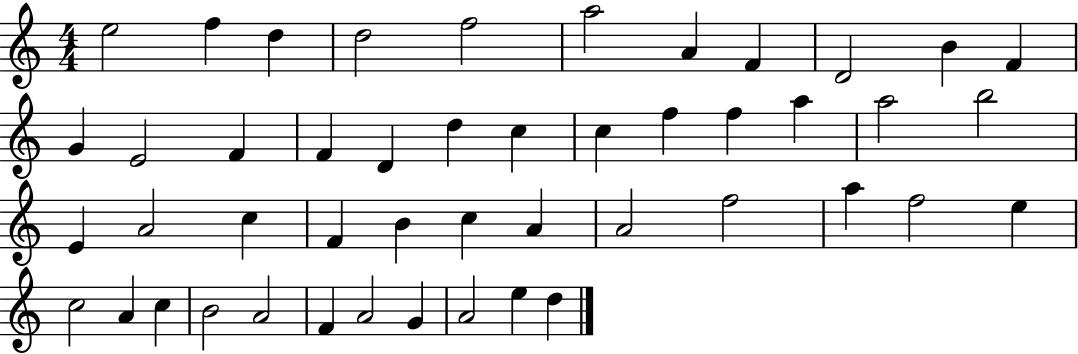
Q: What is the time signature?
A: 4/4